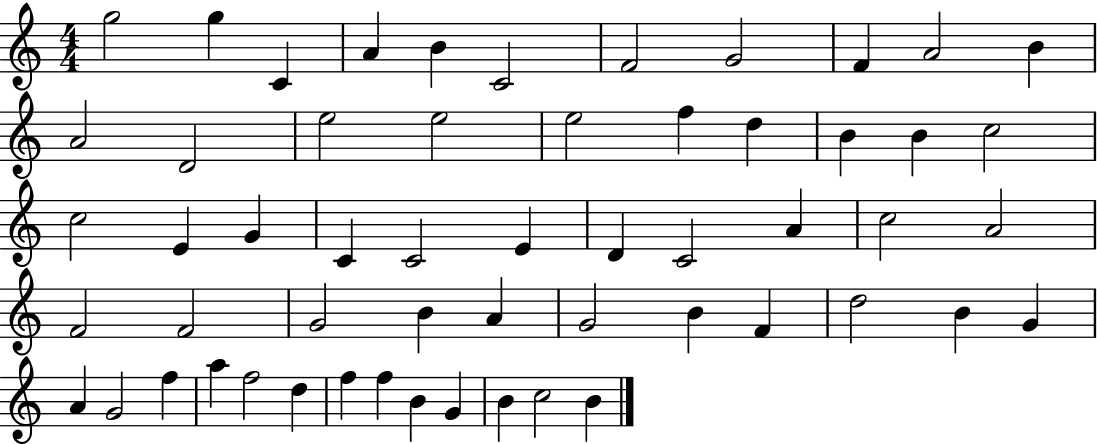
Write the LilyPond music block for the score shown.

{
  \clef treble
  \numericTimeSignature
  \time 4/4
  \key c \major
  g''2 g''4 c'4 | a'4 b'4 c'2 | f'2 g'2 | f'4 a'2 b'4 | \break a'2 d'2 | e''2 e''2 | e''2 f''4 d''4 | b'4 b'4 c''2 | \break c''2 e'4 g'4 | c'4 c'2 e'4 | d'4 c'2 a'4 | c''2 a'2 | \break f'2 f'2 | g'2 b'4 a'4 | g'2 b'4 f'4 | d''2 b'4 g'4 | \break a'4 g'2 f''4 | a''4 f''2 d''4 | f''4 f''4 b'4 g'4 | b'4 c''2 b'4 | \break \bar "|."
}